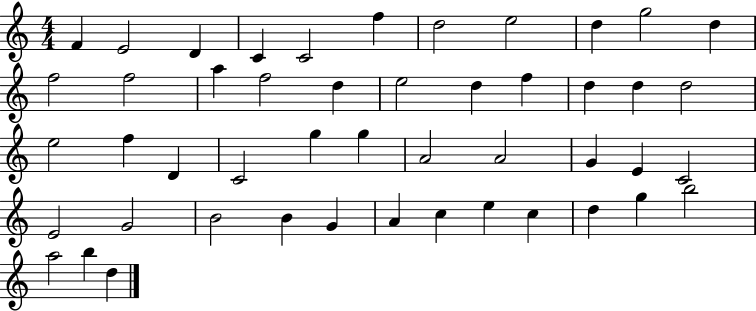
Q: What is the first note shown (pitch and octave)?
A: F4